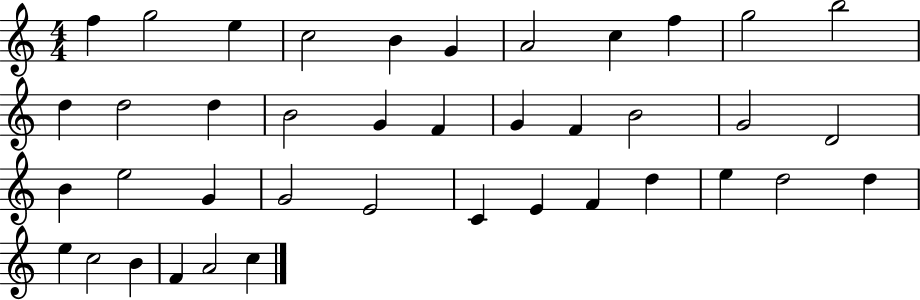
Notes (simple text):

F5/q G5/h E5/q C5/h B4/q G4/q A4/h C5/q F5/q G5/h B5/h D5/q D5/h D5/q B4/h G4/q F4/q G4/q F4/q B4/h G4/h D4/h B4/q E5/h G4/q G4/h E4/h C4/q E4/q F4/q D5/q E5/q D5/h D5/q E5/q C5/h B4/q F4/q A4/h C5/q